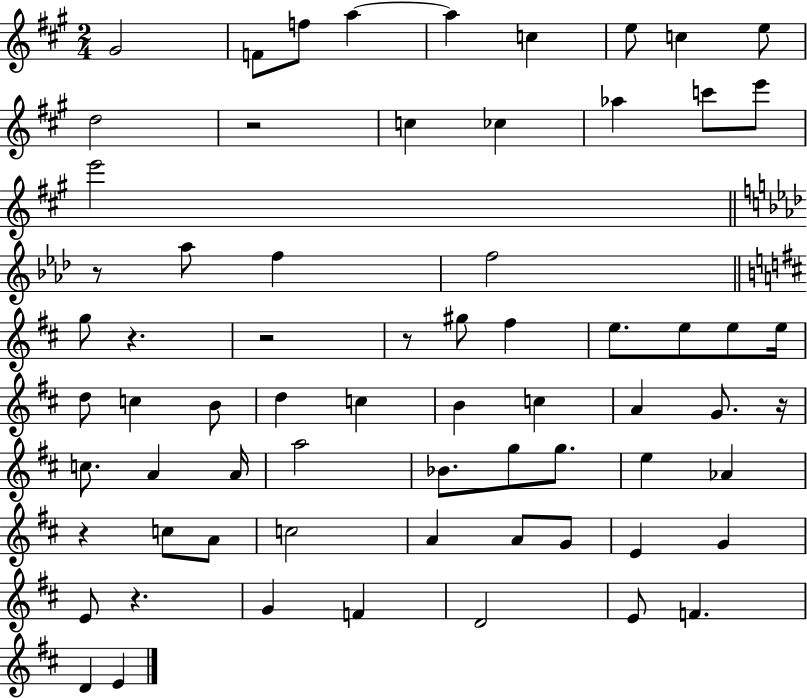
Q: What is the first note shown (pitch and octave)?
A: G#4